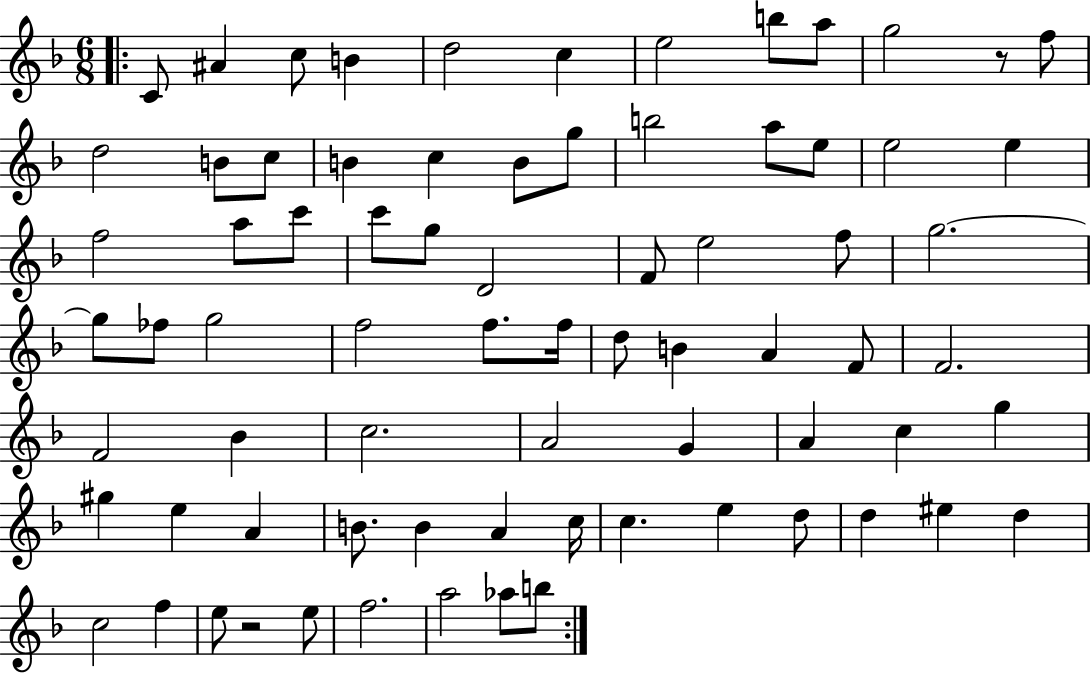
{
  \clef treble
  \numericTimeSignature
  \time 6/8
  \key f \major
  \repeat volta 2 { \bar ".|:" c'8 ais'4 c''8 b'4 | d''2 c''4 | e''2 b''8 a''8 | g''2 r8 f''8 | \break d''2 b'8 c''8 | b'4 c''4 b'8 g''8 | b''2 a''8 e''8 | e''2 e''4 | \break f''2 a''8 c'''8 | c'''8 g''8 d'2 | f'8 e''2 f''8 | g''2.~ | \break g''8 fes''8 g''2 | f''2 f''8. f''16 | d''8 b'4 a'4 f'8 | f'2. | \break f'2 bes'4 | c''2. | a'2 g'4 | a'4 c''4 g''4 | \break gis''4 e''4 a'4 | b'8. b'4 a'4 c''16 | c''4. e''4 d''8 | d''4 eis''4 d''4 | \break c''2 f''4 | e''8 r2 e''8 | f''2. | a''2 aes''8 b''8 | \break }
}